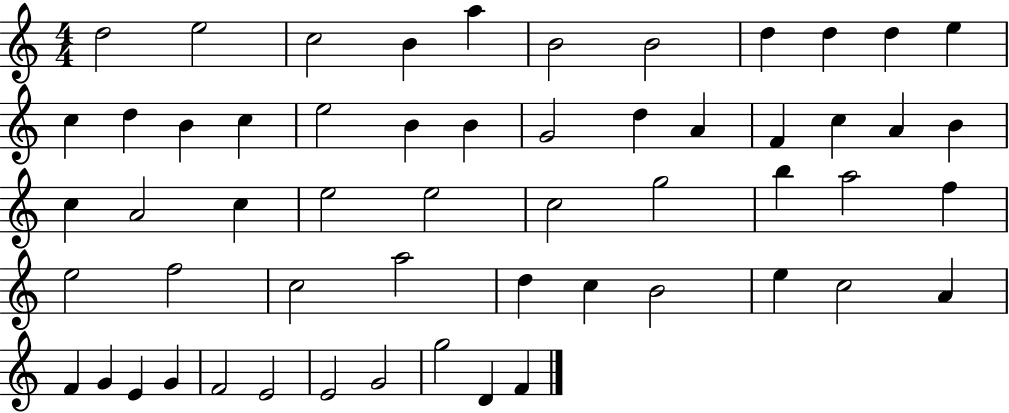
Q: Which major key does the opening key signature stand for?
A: C major